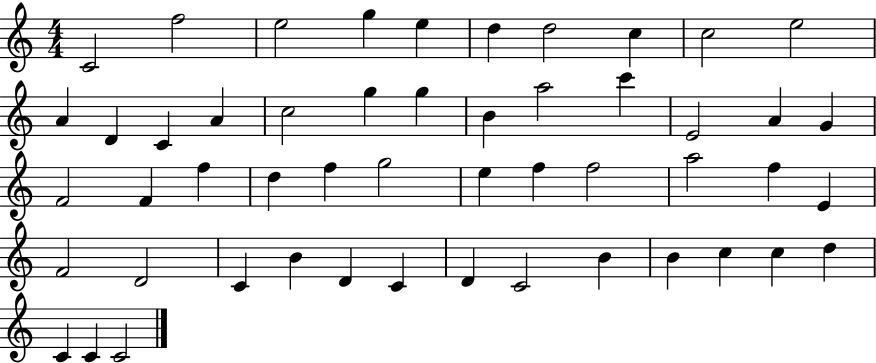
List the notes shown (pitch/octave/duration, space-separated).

C4/h F5/h E5/h G5/q E5/q D5/q D5/h C5/q C5/h E5/h A4/q D4/q C4/q A4/q C5/h G5/q G5/q B4/q A5/h C6/q E4/h A4/q G4/q F4/h F4/q F5/q D5/q F5/q G5/h E5/q F5/q F5/h A5/h F5/q E4/q F4/h D4/h C4/q B4/q D4/q C4/q D4/q C4/h B4/q B4/q C5/q C5/q D5/q C4/q C4/q C4/h